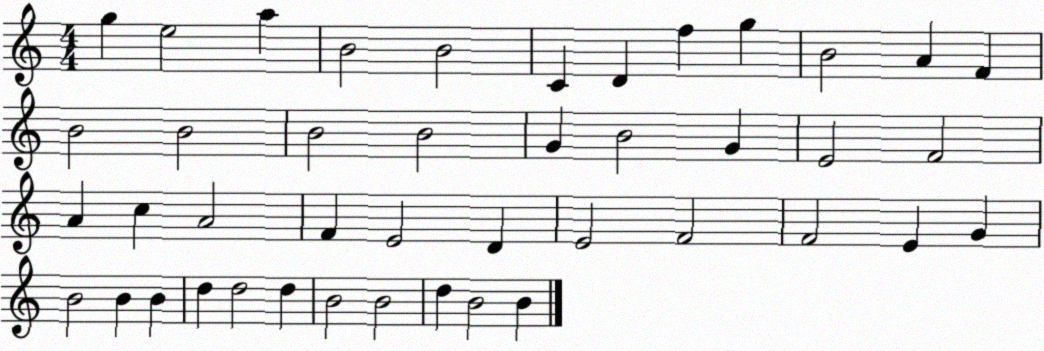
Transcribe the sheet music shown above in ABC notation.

X:1
T:
M:4/4
L:1/8
K:C
g2 e4 a2 | B4 B4 | C2 D2 f2 g2 | B4 A2 F2 |
B4 B4 | B4 B4 | G2 B4 G2 | E4 F4 |
A2 c2 A4 | F2 E4 D2 | E4 F4 | F4 E2 G2 |
B4 B2 B2 | d2 d4 d2 | B4 B4 | d2 B4 B2 |]